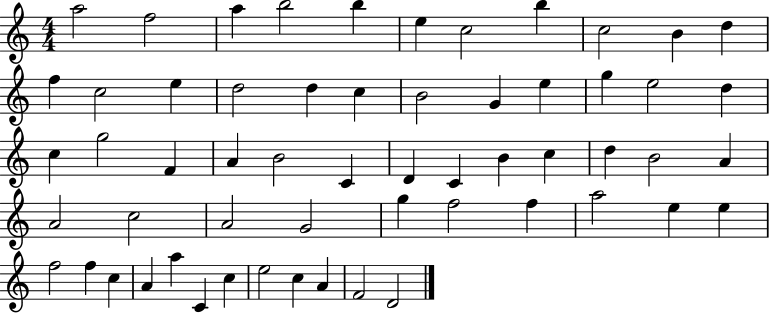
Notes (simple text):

A5/h F5/h A5/q B5/h B5/q E5/q C5/h B5/q C5/h B4/q D5/q F5/q C5/h E5/q D5/h D5/q C5/q B4/h G4/q E5/q G5/q E5/h D5/q C5/q G5/h F4/q A4/q B4/h C4/q D4/q C4/q B4/q C5/q D5/q B4/h A4/q A4/h C5/h A4/h G4/h G5/q F5/h F5/q A5/h E5/q E5/q F5/h F5/q C5/q A4/q A5/q C4/q C5/q E5/h C5/q A4/q F4/h D4/h